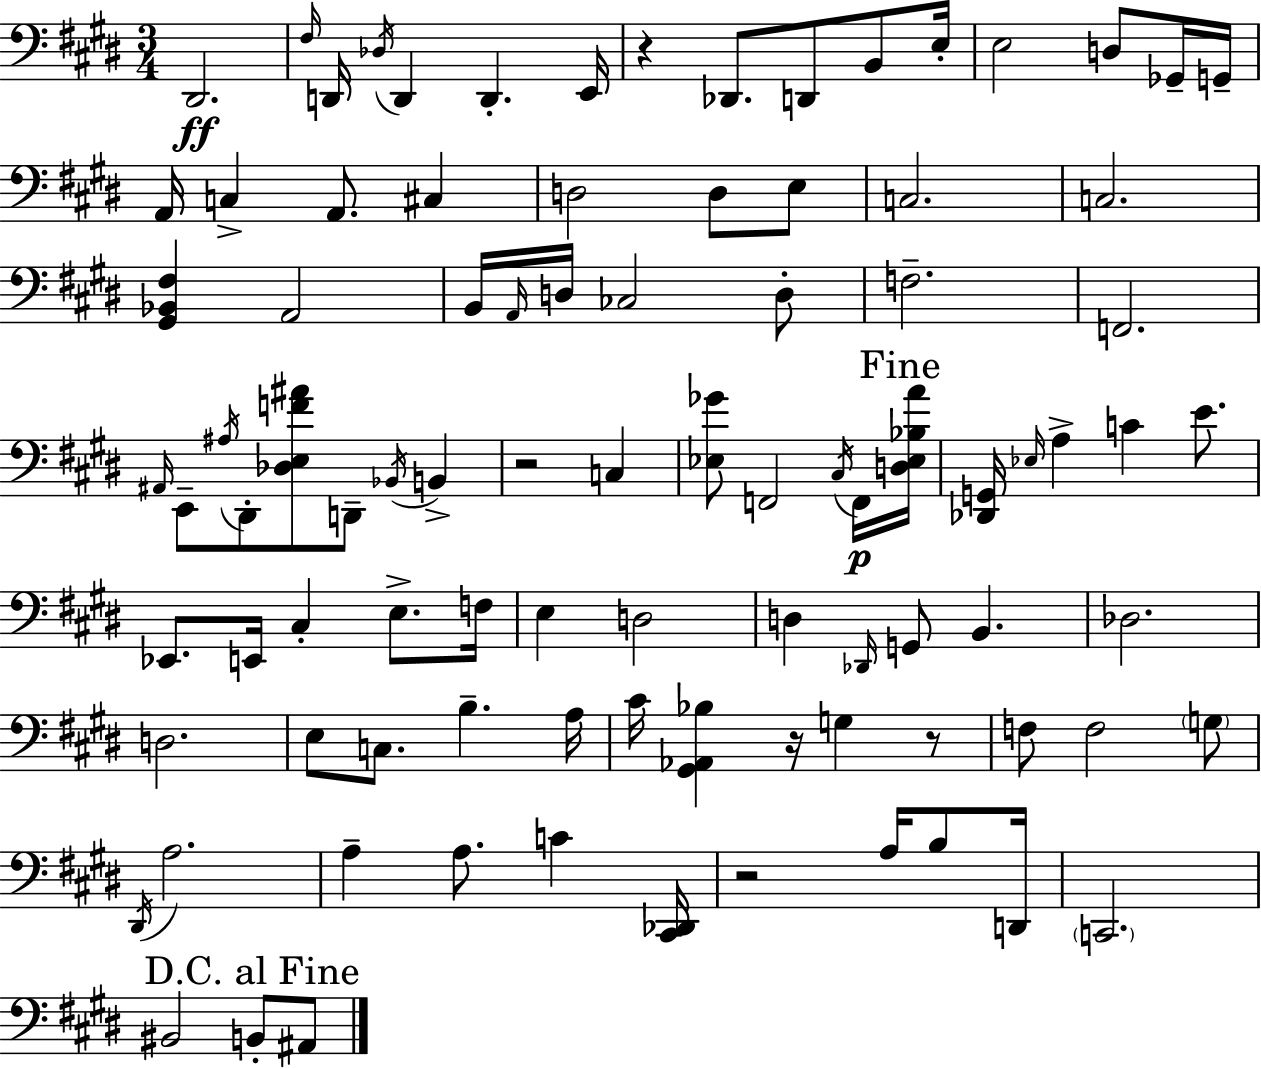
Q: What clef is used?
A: bass